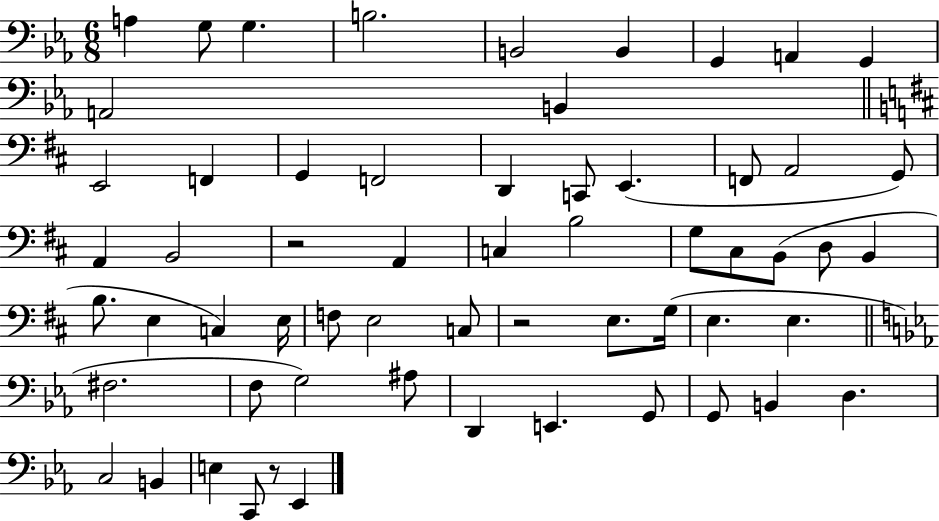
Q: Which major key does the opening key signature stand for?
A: Eb major